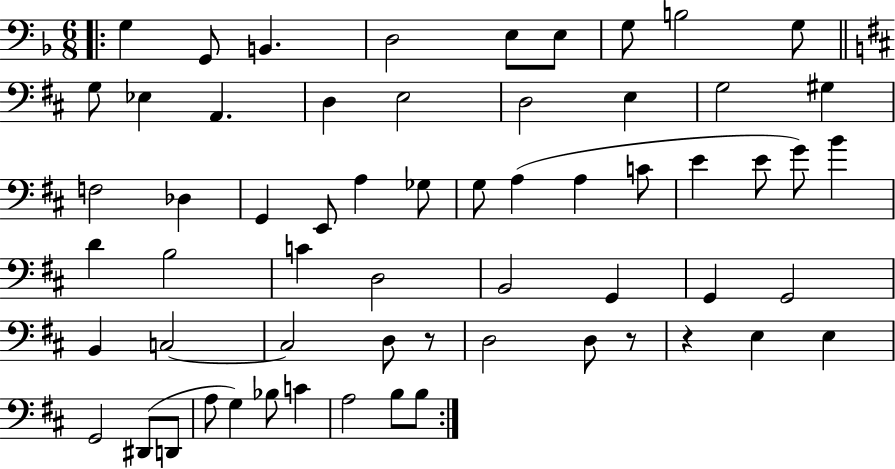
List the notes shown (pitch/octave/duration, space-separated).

G3/q G2/e B2/q. D3/h E3/e E3/e G3/e B3/h G3/e G3/e Eb3/q A2/q. D3/q E3/h D3/h E3/q G3/h G#3/q F3/h Db3/q G2/q E2/e A3/q Gb3/e G3/e A3/q A3/q C4/e E4/q E4/e G4/e B4/q D4/q B3/h C4/q D3/h B2/h G2/q G2/q G2/h B2/q C3/h C3/h D3/e R/e D3/h D3/e R/e R/q E3/q E3/q G2/h D#2/e D2/e A3/e G3/q Bb3/e C4/q A3/h B3/e B3/e